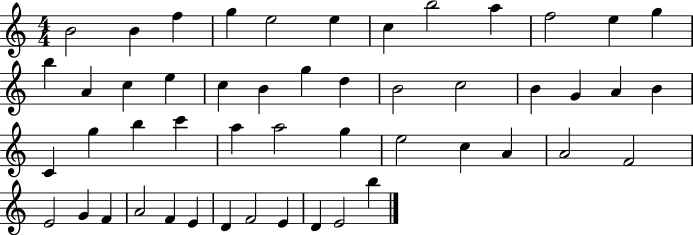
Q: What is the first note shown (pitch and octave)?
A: B4